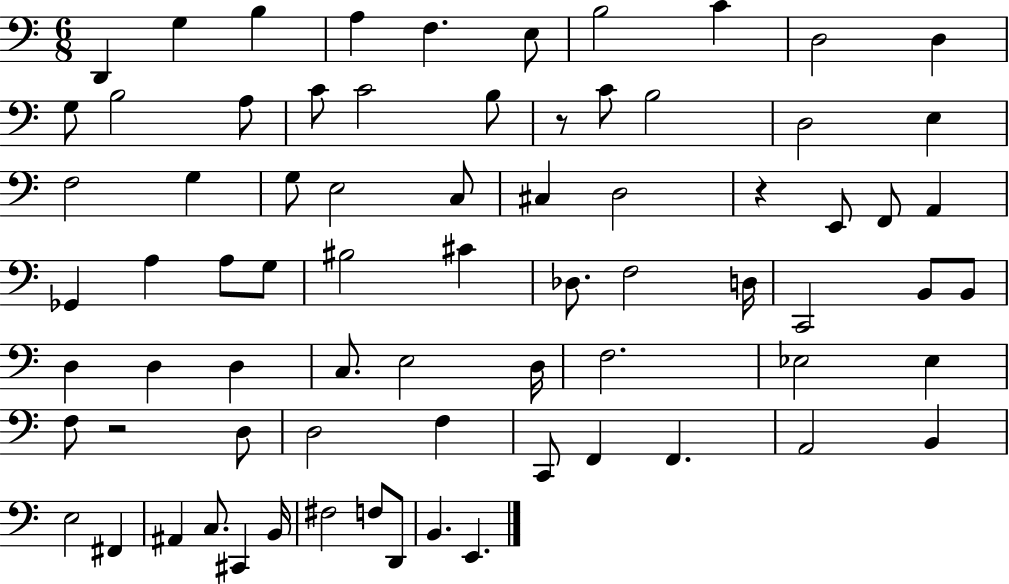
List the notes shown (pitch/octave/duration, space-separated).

D2/q G3/q B3/q A3/q F3/q. E3/e B3/h C4/q D3/h D3/q G3/e B3/h A3/e C4/e C4/h B3/e R/e C4/e B3/h D3/h E3/q F3/h G3/q G3/e E3/h C3/e C#3/q D3/h R/q E2/e F2/e A2/q Gb2/q A3/q A3/e G3/e B#3/h C#4/q Db3/e. F3/h D3/s C2/h B2/e B2/e D3/q D3/q D3/q C3/e. E3/h D3/s F3/h. Eb3/h Eb3/q F3/e R/h D3/e D3/h F3/q C2/e F2/q F2/q. A2/h B2/q E3/h F#2/q A#2/q C3/e. C#2/q B2/s F#3/h F3/e D2/e B2/q. E2/q.